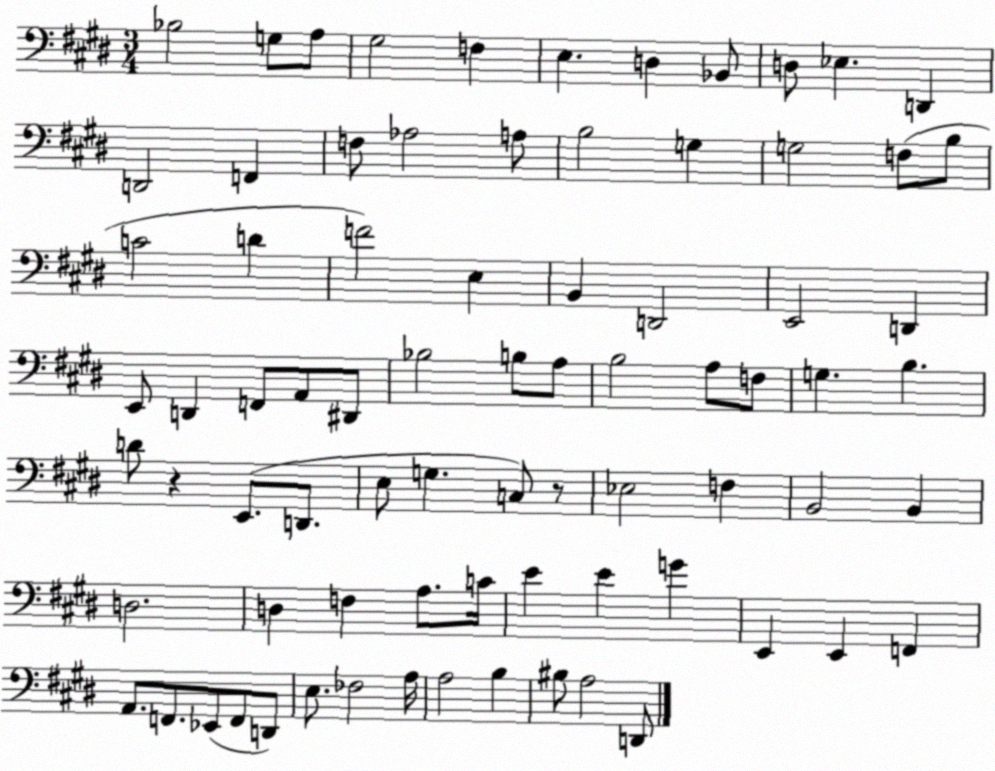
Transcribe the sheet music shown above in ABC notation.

X:1
T:
M:3/4
L:1/8
K:E clef=bass
_B,4 =G, A, | G,4 =F,2 | E,3 =D,2 _B,, | =D, _E,3 =D,,2 |
=D,,4 =F,,2 | =F, _A,4 =A, | B,4 =G,2 | =G,4 (=F, B, |
=C4 =D2 | =F4) E,2 | B,,2 =D,,4 | E,,4 =D,,2 |
E,, =D,,2 =F,, A,, ^D,, | _B,4 =B, A, | B,4 A, =F, | =G,3 B,3 |
=D z2 (E,,3/2 =D,,3/2 | E, =G,3 =C,) z | _E,4 =F,2 | B,,4 B,,2 |
=D,6 | =D,2 =F,2 A,3/2 =C/2 | E2 E2 =G2 | E,,2 E,,2 =F,,2 |
A,,3/2 =F,,3/2 (_E,, =F,, =D,,) | E,3/2 _F,4 A,/2 | A,4 B,2 | ^B, A,4 =D,, |]